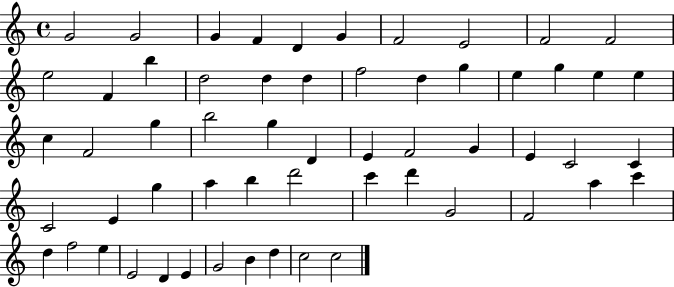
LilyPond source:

{
  \clef treble
  \time 4/4
  \defaultTimeSignature
  \key c \major
  g'2 g'2 | g'4 f'4 d'4 g'4 | f'2 e'2 | f'2 f'2 | \break e''2 f'4 b''4 | d''2 d''4 d''4 | f''2 d''4 g''4 | e''4 g''4 e''4 e''4 | \break c''4 f'2 g''4 | b''2 g''4 d'4 | e'4 f'2 g'4 | e'4 c'2 c'4 | \break c'2 e'4 g''4 | a''4 b''4 d'''2 | c'''4 d'''4 g'2 | f'2 a''4 c'''4 | \break d''4 f''2 e''4 | e'2 d'4 e'4 | g'2 b'4 d''4 | c''2 c''2 | \break \bar "|."
}